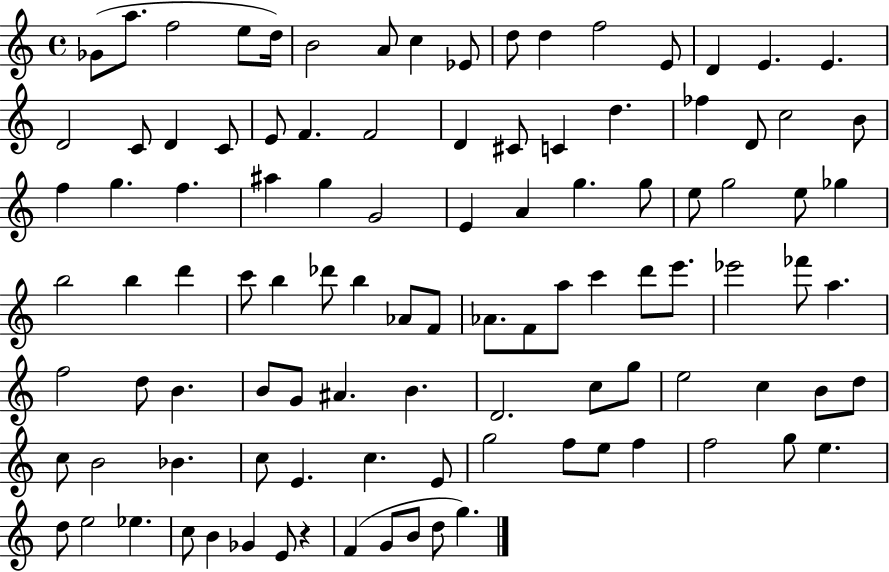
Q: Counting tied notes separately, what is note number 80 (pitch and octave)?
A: Bb4